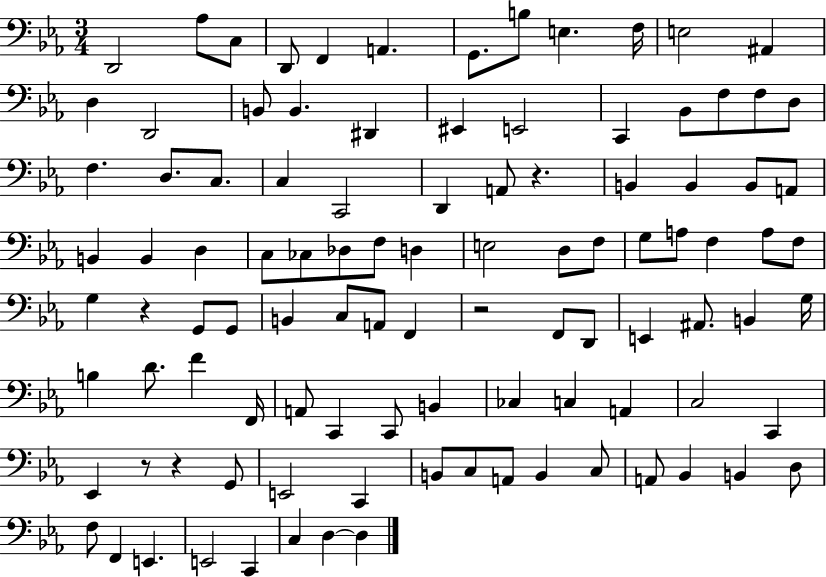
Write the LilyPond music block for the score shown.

{
  \clef bass
  \numericTimeSignature
  \time 3/4
  \key ees \major
  d,2 aes8 c8 | d,8 f,4 a,4. | g,8. b8 e4. f16 | e2 ais,4 | \break d4 d,2 | b,8 b,4. dis,4 | eis,4 e,2 | c,4 bes,8 f8 f8 d8 | \break f4. d8. c8. | c4 c,2 | d,4 a,8 r4. | b,4 b,4 b,8 a,8 | \break b,4 b,4 d4 | c8 ces8 des8 f8 d4 | e2 d8 f8 | g8 a8 f4 a8 f8 | \break g4 r4 g,8 g,8 | b,4 c8 a,8 f,4 | r2 f,8 d,8 | e,4 ais,8. b,4 g16 | \break b4 d'8. f'4 f,16 | a,8 c,4 c,8 b,4 | ces4 c4 a,4 | c2 c,4 | \break ees,4 r8 r4 g,8 | e,2 c,4 | b,8 c8 a,8 b,4 c8 | a,8 bes,4 b,4 d8 | \break f8 f,4 e,4. | e,2 c,4 | c4 d4~ d4 | \bar "|."
}